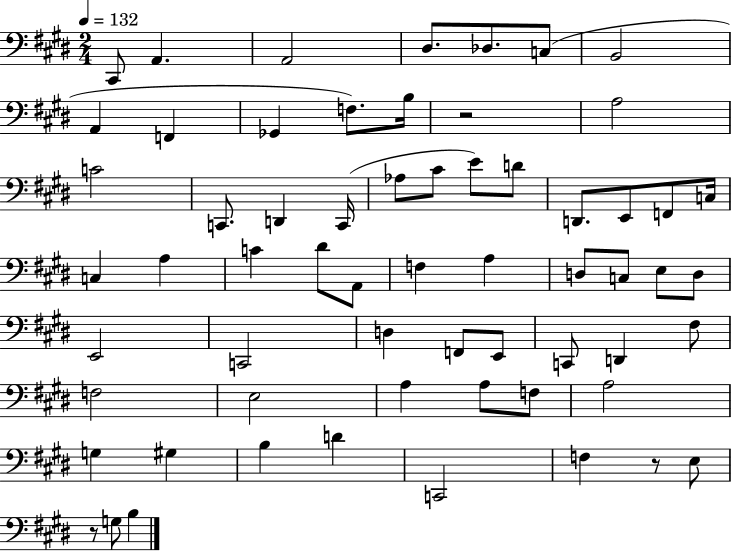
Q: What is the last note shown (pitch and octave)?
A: B3